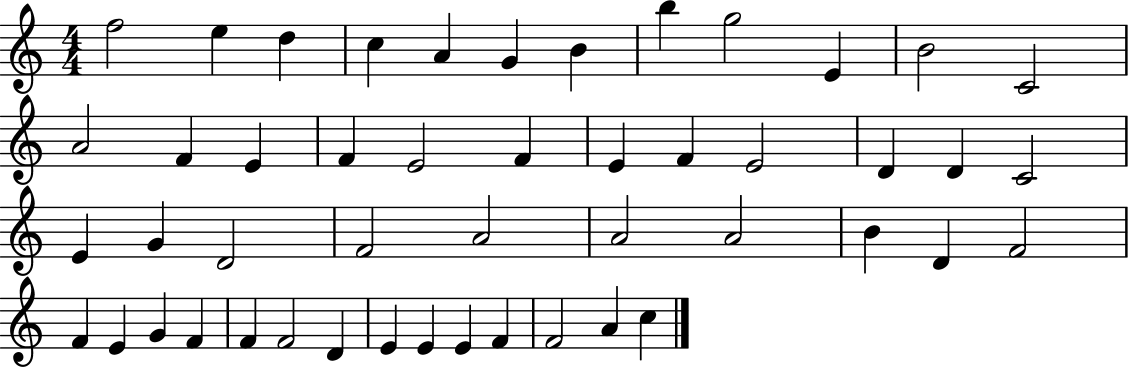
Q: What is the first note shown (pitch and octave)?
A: F5